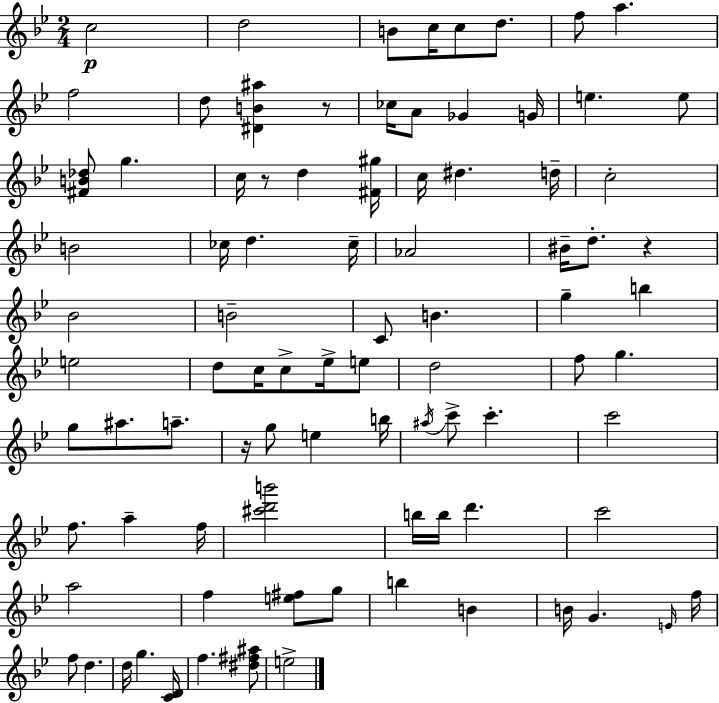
C5/h D5/h B4/e C5/s C5/e D5/e. F5/e A5/q. F5/h D5/e [D#4,B4,A#5]/q R/e Cb5/s A4/e Gb4/q G4/s E5/q. E5/e [F#4,B4,Db5]/e G5/q. C5/s R/e D5/q [F#4,G#5]/s C5/s D#5/q. D5/s C5/h B4/h Cb5/s D5/q. Cb5/s Ab4/h B#4/s D5/e. R/q Bb4/h B4/h C4/e B4/q. G5/q B5/q E5/h D5/e C5/s C5/e Eb5/s E5/e D5/h F5/e G5/q. G5/e A#5/e. A5/e. R/s G5/e E5/q B5/s {A#5/s} C6/e C6/q. C6/h F5/e. A5/q F5/s [C#6,D6,B6]/h B5/s B5/s D6/q. C6/h A5/h F5/q [E5,F#5]/e G5/e B5/q B4/q B4/s G4/q. {E4/s} F5/s F5/e D5/q. D5/s G5/q. [C4,D4]/s F5/q. [D#5,F#5,A#5]/e E5/h